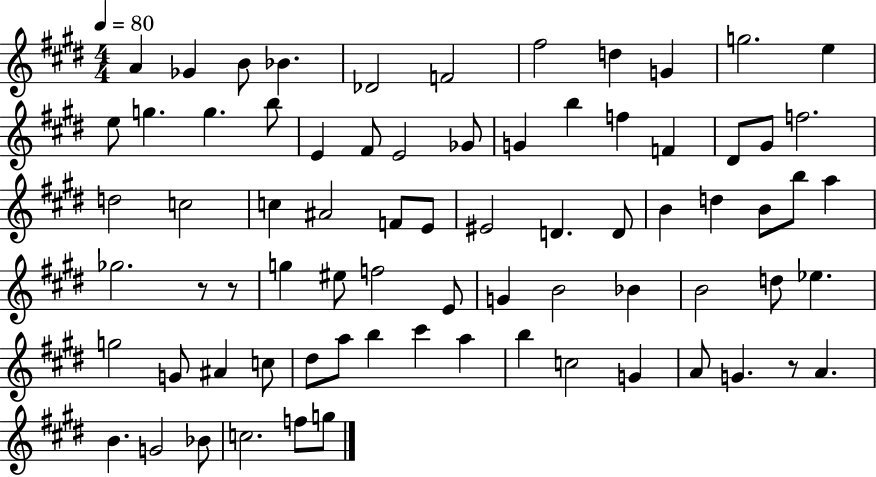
X:1
T:
M:4/4
L:1/8
Q:1/4=80
K:E
A2 _G2 B _B3 | _D4 =F4 | f4 =d2 =G2 | =g6 e2 |
e =g3 =g3 b | E2 F E4 _G | =G2 b2 =f2 =F2 | D G =f6 |
=d4 =c4 | =c2 ^A4 =F E | ^E4 =D3 =D | B2 =d2 B b a2 |
_g6 z z | =g2 ^e =f4 =E | =G2 B4 _B2 | B4 =d _e3 |
=g4 =G ^A2 =c | d a b2 c'2 a2 | b2 =c4 =G2 | A =G3 z A3 |
B3 =G4 _B | =c6 =f =g |]